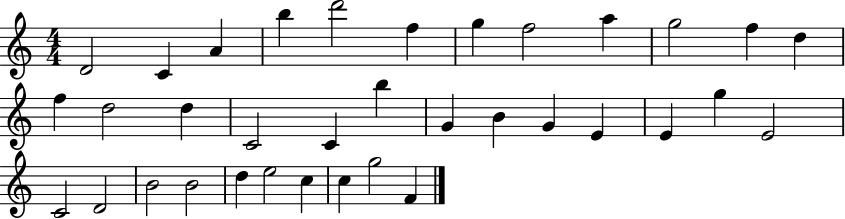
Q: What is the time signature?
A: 4/4